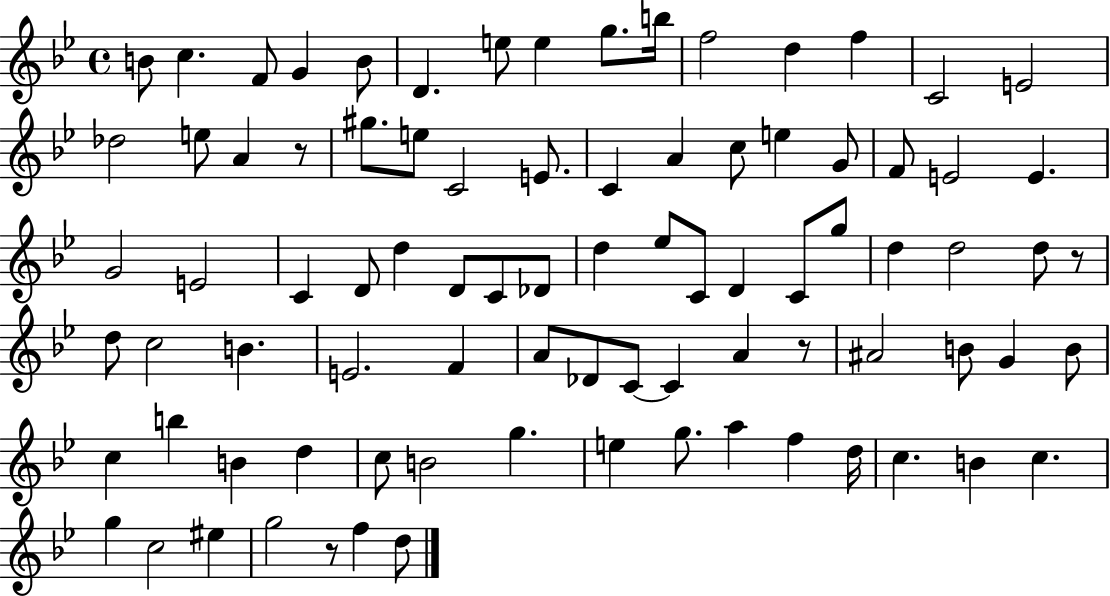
X:1
T:
M:C
L:1/8
K:Bb
=B c3 F G2 =B | D3 =e =e2 g3/2 =b/2 | f4 d2 f2 | C4 =E4 |
_d4 =e A2 z | ^g3/2 =e C4 =E3/2 | C2 A2 c =e2 G | F =E4 =E3 |
G4 =E4 | C2 D d2 D C _D | d2 e C D2 C g | d2 d4 d z |
d c4 =B3 | =E6 F2 | A _D C- C2 A2 z | ^A4 =B G2 =B |
c2 =b2 =B2 d2 | c =B4 g3 | =e2 g3/2 a2 f2 d/2 | c3 =B2 c3 |
g2 c4 ^e2 | g4 z f2 d |]